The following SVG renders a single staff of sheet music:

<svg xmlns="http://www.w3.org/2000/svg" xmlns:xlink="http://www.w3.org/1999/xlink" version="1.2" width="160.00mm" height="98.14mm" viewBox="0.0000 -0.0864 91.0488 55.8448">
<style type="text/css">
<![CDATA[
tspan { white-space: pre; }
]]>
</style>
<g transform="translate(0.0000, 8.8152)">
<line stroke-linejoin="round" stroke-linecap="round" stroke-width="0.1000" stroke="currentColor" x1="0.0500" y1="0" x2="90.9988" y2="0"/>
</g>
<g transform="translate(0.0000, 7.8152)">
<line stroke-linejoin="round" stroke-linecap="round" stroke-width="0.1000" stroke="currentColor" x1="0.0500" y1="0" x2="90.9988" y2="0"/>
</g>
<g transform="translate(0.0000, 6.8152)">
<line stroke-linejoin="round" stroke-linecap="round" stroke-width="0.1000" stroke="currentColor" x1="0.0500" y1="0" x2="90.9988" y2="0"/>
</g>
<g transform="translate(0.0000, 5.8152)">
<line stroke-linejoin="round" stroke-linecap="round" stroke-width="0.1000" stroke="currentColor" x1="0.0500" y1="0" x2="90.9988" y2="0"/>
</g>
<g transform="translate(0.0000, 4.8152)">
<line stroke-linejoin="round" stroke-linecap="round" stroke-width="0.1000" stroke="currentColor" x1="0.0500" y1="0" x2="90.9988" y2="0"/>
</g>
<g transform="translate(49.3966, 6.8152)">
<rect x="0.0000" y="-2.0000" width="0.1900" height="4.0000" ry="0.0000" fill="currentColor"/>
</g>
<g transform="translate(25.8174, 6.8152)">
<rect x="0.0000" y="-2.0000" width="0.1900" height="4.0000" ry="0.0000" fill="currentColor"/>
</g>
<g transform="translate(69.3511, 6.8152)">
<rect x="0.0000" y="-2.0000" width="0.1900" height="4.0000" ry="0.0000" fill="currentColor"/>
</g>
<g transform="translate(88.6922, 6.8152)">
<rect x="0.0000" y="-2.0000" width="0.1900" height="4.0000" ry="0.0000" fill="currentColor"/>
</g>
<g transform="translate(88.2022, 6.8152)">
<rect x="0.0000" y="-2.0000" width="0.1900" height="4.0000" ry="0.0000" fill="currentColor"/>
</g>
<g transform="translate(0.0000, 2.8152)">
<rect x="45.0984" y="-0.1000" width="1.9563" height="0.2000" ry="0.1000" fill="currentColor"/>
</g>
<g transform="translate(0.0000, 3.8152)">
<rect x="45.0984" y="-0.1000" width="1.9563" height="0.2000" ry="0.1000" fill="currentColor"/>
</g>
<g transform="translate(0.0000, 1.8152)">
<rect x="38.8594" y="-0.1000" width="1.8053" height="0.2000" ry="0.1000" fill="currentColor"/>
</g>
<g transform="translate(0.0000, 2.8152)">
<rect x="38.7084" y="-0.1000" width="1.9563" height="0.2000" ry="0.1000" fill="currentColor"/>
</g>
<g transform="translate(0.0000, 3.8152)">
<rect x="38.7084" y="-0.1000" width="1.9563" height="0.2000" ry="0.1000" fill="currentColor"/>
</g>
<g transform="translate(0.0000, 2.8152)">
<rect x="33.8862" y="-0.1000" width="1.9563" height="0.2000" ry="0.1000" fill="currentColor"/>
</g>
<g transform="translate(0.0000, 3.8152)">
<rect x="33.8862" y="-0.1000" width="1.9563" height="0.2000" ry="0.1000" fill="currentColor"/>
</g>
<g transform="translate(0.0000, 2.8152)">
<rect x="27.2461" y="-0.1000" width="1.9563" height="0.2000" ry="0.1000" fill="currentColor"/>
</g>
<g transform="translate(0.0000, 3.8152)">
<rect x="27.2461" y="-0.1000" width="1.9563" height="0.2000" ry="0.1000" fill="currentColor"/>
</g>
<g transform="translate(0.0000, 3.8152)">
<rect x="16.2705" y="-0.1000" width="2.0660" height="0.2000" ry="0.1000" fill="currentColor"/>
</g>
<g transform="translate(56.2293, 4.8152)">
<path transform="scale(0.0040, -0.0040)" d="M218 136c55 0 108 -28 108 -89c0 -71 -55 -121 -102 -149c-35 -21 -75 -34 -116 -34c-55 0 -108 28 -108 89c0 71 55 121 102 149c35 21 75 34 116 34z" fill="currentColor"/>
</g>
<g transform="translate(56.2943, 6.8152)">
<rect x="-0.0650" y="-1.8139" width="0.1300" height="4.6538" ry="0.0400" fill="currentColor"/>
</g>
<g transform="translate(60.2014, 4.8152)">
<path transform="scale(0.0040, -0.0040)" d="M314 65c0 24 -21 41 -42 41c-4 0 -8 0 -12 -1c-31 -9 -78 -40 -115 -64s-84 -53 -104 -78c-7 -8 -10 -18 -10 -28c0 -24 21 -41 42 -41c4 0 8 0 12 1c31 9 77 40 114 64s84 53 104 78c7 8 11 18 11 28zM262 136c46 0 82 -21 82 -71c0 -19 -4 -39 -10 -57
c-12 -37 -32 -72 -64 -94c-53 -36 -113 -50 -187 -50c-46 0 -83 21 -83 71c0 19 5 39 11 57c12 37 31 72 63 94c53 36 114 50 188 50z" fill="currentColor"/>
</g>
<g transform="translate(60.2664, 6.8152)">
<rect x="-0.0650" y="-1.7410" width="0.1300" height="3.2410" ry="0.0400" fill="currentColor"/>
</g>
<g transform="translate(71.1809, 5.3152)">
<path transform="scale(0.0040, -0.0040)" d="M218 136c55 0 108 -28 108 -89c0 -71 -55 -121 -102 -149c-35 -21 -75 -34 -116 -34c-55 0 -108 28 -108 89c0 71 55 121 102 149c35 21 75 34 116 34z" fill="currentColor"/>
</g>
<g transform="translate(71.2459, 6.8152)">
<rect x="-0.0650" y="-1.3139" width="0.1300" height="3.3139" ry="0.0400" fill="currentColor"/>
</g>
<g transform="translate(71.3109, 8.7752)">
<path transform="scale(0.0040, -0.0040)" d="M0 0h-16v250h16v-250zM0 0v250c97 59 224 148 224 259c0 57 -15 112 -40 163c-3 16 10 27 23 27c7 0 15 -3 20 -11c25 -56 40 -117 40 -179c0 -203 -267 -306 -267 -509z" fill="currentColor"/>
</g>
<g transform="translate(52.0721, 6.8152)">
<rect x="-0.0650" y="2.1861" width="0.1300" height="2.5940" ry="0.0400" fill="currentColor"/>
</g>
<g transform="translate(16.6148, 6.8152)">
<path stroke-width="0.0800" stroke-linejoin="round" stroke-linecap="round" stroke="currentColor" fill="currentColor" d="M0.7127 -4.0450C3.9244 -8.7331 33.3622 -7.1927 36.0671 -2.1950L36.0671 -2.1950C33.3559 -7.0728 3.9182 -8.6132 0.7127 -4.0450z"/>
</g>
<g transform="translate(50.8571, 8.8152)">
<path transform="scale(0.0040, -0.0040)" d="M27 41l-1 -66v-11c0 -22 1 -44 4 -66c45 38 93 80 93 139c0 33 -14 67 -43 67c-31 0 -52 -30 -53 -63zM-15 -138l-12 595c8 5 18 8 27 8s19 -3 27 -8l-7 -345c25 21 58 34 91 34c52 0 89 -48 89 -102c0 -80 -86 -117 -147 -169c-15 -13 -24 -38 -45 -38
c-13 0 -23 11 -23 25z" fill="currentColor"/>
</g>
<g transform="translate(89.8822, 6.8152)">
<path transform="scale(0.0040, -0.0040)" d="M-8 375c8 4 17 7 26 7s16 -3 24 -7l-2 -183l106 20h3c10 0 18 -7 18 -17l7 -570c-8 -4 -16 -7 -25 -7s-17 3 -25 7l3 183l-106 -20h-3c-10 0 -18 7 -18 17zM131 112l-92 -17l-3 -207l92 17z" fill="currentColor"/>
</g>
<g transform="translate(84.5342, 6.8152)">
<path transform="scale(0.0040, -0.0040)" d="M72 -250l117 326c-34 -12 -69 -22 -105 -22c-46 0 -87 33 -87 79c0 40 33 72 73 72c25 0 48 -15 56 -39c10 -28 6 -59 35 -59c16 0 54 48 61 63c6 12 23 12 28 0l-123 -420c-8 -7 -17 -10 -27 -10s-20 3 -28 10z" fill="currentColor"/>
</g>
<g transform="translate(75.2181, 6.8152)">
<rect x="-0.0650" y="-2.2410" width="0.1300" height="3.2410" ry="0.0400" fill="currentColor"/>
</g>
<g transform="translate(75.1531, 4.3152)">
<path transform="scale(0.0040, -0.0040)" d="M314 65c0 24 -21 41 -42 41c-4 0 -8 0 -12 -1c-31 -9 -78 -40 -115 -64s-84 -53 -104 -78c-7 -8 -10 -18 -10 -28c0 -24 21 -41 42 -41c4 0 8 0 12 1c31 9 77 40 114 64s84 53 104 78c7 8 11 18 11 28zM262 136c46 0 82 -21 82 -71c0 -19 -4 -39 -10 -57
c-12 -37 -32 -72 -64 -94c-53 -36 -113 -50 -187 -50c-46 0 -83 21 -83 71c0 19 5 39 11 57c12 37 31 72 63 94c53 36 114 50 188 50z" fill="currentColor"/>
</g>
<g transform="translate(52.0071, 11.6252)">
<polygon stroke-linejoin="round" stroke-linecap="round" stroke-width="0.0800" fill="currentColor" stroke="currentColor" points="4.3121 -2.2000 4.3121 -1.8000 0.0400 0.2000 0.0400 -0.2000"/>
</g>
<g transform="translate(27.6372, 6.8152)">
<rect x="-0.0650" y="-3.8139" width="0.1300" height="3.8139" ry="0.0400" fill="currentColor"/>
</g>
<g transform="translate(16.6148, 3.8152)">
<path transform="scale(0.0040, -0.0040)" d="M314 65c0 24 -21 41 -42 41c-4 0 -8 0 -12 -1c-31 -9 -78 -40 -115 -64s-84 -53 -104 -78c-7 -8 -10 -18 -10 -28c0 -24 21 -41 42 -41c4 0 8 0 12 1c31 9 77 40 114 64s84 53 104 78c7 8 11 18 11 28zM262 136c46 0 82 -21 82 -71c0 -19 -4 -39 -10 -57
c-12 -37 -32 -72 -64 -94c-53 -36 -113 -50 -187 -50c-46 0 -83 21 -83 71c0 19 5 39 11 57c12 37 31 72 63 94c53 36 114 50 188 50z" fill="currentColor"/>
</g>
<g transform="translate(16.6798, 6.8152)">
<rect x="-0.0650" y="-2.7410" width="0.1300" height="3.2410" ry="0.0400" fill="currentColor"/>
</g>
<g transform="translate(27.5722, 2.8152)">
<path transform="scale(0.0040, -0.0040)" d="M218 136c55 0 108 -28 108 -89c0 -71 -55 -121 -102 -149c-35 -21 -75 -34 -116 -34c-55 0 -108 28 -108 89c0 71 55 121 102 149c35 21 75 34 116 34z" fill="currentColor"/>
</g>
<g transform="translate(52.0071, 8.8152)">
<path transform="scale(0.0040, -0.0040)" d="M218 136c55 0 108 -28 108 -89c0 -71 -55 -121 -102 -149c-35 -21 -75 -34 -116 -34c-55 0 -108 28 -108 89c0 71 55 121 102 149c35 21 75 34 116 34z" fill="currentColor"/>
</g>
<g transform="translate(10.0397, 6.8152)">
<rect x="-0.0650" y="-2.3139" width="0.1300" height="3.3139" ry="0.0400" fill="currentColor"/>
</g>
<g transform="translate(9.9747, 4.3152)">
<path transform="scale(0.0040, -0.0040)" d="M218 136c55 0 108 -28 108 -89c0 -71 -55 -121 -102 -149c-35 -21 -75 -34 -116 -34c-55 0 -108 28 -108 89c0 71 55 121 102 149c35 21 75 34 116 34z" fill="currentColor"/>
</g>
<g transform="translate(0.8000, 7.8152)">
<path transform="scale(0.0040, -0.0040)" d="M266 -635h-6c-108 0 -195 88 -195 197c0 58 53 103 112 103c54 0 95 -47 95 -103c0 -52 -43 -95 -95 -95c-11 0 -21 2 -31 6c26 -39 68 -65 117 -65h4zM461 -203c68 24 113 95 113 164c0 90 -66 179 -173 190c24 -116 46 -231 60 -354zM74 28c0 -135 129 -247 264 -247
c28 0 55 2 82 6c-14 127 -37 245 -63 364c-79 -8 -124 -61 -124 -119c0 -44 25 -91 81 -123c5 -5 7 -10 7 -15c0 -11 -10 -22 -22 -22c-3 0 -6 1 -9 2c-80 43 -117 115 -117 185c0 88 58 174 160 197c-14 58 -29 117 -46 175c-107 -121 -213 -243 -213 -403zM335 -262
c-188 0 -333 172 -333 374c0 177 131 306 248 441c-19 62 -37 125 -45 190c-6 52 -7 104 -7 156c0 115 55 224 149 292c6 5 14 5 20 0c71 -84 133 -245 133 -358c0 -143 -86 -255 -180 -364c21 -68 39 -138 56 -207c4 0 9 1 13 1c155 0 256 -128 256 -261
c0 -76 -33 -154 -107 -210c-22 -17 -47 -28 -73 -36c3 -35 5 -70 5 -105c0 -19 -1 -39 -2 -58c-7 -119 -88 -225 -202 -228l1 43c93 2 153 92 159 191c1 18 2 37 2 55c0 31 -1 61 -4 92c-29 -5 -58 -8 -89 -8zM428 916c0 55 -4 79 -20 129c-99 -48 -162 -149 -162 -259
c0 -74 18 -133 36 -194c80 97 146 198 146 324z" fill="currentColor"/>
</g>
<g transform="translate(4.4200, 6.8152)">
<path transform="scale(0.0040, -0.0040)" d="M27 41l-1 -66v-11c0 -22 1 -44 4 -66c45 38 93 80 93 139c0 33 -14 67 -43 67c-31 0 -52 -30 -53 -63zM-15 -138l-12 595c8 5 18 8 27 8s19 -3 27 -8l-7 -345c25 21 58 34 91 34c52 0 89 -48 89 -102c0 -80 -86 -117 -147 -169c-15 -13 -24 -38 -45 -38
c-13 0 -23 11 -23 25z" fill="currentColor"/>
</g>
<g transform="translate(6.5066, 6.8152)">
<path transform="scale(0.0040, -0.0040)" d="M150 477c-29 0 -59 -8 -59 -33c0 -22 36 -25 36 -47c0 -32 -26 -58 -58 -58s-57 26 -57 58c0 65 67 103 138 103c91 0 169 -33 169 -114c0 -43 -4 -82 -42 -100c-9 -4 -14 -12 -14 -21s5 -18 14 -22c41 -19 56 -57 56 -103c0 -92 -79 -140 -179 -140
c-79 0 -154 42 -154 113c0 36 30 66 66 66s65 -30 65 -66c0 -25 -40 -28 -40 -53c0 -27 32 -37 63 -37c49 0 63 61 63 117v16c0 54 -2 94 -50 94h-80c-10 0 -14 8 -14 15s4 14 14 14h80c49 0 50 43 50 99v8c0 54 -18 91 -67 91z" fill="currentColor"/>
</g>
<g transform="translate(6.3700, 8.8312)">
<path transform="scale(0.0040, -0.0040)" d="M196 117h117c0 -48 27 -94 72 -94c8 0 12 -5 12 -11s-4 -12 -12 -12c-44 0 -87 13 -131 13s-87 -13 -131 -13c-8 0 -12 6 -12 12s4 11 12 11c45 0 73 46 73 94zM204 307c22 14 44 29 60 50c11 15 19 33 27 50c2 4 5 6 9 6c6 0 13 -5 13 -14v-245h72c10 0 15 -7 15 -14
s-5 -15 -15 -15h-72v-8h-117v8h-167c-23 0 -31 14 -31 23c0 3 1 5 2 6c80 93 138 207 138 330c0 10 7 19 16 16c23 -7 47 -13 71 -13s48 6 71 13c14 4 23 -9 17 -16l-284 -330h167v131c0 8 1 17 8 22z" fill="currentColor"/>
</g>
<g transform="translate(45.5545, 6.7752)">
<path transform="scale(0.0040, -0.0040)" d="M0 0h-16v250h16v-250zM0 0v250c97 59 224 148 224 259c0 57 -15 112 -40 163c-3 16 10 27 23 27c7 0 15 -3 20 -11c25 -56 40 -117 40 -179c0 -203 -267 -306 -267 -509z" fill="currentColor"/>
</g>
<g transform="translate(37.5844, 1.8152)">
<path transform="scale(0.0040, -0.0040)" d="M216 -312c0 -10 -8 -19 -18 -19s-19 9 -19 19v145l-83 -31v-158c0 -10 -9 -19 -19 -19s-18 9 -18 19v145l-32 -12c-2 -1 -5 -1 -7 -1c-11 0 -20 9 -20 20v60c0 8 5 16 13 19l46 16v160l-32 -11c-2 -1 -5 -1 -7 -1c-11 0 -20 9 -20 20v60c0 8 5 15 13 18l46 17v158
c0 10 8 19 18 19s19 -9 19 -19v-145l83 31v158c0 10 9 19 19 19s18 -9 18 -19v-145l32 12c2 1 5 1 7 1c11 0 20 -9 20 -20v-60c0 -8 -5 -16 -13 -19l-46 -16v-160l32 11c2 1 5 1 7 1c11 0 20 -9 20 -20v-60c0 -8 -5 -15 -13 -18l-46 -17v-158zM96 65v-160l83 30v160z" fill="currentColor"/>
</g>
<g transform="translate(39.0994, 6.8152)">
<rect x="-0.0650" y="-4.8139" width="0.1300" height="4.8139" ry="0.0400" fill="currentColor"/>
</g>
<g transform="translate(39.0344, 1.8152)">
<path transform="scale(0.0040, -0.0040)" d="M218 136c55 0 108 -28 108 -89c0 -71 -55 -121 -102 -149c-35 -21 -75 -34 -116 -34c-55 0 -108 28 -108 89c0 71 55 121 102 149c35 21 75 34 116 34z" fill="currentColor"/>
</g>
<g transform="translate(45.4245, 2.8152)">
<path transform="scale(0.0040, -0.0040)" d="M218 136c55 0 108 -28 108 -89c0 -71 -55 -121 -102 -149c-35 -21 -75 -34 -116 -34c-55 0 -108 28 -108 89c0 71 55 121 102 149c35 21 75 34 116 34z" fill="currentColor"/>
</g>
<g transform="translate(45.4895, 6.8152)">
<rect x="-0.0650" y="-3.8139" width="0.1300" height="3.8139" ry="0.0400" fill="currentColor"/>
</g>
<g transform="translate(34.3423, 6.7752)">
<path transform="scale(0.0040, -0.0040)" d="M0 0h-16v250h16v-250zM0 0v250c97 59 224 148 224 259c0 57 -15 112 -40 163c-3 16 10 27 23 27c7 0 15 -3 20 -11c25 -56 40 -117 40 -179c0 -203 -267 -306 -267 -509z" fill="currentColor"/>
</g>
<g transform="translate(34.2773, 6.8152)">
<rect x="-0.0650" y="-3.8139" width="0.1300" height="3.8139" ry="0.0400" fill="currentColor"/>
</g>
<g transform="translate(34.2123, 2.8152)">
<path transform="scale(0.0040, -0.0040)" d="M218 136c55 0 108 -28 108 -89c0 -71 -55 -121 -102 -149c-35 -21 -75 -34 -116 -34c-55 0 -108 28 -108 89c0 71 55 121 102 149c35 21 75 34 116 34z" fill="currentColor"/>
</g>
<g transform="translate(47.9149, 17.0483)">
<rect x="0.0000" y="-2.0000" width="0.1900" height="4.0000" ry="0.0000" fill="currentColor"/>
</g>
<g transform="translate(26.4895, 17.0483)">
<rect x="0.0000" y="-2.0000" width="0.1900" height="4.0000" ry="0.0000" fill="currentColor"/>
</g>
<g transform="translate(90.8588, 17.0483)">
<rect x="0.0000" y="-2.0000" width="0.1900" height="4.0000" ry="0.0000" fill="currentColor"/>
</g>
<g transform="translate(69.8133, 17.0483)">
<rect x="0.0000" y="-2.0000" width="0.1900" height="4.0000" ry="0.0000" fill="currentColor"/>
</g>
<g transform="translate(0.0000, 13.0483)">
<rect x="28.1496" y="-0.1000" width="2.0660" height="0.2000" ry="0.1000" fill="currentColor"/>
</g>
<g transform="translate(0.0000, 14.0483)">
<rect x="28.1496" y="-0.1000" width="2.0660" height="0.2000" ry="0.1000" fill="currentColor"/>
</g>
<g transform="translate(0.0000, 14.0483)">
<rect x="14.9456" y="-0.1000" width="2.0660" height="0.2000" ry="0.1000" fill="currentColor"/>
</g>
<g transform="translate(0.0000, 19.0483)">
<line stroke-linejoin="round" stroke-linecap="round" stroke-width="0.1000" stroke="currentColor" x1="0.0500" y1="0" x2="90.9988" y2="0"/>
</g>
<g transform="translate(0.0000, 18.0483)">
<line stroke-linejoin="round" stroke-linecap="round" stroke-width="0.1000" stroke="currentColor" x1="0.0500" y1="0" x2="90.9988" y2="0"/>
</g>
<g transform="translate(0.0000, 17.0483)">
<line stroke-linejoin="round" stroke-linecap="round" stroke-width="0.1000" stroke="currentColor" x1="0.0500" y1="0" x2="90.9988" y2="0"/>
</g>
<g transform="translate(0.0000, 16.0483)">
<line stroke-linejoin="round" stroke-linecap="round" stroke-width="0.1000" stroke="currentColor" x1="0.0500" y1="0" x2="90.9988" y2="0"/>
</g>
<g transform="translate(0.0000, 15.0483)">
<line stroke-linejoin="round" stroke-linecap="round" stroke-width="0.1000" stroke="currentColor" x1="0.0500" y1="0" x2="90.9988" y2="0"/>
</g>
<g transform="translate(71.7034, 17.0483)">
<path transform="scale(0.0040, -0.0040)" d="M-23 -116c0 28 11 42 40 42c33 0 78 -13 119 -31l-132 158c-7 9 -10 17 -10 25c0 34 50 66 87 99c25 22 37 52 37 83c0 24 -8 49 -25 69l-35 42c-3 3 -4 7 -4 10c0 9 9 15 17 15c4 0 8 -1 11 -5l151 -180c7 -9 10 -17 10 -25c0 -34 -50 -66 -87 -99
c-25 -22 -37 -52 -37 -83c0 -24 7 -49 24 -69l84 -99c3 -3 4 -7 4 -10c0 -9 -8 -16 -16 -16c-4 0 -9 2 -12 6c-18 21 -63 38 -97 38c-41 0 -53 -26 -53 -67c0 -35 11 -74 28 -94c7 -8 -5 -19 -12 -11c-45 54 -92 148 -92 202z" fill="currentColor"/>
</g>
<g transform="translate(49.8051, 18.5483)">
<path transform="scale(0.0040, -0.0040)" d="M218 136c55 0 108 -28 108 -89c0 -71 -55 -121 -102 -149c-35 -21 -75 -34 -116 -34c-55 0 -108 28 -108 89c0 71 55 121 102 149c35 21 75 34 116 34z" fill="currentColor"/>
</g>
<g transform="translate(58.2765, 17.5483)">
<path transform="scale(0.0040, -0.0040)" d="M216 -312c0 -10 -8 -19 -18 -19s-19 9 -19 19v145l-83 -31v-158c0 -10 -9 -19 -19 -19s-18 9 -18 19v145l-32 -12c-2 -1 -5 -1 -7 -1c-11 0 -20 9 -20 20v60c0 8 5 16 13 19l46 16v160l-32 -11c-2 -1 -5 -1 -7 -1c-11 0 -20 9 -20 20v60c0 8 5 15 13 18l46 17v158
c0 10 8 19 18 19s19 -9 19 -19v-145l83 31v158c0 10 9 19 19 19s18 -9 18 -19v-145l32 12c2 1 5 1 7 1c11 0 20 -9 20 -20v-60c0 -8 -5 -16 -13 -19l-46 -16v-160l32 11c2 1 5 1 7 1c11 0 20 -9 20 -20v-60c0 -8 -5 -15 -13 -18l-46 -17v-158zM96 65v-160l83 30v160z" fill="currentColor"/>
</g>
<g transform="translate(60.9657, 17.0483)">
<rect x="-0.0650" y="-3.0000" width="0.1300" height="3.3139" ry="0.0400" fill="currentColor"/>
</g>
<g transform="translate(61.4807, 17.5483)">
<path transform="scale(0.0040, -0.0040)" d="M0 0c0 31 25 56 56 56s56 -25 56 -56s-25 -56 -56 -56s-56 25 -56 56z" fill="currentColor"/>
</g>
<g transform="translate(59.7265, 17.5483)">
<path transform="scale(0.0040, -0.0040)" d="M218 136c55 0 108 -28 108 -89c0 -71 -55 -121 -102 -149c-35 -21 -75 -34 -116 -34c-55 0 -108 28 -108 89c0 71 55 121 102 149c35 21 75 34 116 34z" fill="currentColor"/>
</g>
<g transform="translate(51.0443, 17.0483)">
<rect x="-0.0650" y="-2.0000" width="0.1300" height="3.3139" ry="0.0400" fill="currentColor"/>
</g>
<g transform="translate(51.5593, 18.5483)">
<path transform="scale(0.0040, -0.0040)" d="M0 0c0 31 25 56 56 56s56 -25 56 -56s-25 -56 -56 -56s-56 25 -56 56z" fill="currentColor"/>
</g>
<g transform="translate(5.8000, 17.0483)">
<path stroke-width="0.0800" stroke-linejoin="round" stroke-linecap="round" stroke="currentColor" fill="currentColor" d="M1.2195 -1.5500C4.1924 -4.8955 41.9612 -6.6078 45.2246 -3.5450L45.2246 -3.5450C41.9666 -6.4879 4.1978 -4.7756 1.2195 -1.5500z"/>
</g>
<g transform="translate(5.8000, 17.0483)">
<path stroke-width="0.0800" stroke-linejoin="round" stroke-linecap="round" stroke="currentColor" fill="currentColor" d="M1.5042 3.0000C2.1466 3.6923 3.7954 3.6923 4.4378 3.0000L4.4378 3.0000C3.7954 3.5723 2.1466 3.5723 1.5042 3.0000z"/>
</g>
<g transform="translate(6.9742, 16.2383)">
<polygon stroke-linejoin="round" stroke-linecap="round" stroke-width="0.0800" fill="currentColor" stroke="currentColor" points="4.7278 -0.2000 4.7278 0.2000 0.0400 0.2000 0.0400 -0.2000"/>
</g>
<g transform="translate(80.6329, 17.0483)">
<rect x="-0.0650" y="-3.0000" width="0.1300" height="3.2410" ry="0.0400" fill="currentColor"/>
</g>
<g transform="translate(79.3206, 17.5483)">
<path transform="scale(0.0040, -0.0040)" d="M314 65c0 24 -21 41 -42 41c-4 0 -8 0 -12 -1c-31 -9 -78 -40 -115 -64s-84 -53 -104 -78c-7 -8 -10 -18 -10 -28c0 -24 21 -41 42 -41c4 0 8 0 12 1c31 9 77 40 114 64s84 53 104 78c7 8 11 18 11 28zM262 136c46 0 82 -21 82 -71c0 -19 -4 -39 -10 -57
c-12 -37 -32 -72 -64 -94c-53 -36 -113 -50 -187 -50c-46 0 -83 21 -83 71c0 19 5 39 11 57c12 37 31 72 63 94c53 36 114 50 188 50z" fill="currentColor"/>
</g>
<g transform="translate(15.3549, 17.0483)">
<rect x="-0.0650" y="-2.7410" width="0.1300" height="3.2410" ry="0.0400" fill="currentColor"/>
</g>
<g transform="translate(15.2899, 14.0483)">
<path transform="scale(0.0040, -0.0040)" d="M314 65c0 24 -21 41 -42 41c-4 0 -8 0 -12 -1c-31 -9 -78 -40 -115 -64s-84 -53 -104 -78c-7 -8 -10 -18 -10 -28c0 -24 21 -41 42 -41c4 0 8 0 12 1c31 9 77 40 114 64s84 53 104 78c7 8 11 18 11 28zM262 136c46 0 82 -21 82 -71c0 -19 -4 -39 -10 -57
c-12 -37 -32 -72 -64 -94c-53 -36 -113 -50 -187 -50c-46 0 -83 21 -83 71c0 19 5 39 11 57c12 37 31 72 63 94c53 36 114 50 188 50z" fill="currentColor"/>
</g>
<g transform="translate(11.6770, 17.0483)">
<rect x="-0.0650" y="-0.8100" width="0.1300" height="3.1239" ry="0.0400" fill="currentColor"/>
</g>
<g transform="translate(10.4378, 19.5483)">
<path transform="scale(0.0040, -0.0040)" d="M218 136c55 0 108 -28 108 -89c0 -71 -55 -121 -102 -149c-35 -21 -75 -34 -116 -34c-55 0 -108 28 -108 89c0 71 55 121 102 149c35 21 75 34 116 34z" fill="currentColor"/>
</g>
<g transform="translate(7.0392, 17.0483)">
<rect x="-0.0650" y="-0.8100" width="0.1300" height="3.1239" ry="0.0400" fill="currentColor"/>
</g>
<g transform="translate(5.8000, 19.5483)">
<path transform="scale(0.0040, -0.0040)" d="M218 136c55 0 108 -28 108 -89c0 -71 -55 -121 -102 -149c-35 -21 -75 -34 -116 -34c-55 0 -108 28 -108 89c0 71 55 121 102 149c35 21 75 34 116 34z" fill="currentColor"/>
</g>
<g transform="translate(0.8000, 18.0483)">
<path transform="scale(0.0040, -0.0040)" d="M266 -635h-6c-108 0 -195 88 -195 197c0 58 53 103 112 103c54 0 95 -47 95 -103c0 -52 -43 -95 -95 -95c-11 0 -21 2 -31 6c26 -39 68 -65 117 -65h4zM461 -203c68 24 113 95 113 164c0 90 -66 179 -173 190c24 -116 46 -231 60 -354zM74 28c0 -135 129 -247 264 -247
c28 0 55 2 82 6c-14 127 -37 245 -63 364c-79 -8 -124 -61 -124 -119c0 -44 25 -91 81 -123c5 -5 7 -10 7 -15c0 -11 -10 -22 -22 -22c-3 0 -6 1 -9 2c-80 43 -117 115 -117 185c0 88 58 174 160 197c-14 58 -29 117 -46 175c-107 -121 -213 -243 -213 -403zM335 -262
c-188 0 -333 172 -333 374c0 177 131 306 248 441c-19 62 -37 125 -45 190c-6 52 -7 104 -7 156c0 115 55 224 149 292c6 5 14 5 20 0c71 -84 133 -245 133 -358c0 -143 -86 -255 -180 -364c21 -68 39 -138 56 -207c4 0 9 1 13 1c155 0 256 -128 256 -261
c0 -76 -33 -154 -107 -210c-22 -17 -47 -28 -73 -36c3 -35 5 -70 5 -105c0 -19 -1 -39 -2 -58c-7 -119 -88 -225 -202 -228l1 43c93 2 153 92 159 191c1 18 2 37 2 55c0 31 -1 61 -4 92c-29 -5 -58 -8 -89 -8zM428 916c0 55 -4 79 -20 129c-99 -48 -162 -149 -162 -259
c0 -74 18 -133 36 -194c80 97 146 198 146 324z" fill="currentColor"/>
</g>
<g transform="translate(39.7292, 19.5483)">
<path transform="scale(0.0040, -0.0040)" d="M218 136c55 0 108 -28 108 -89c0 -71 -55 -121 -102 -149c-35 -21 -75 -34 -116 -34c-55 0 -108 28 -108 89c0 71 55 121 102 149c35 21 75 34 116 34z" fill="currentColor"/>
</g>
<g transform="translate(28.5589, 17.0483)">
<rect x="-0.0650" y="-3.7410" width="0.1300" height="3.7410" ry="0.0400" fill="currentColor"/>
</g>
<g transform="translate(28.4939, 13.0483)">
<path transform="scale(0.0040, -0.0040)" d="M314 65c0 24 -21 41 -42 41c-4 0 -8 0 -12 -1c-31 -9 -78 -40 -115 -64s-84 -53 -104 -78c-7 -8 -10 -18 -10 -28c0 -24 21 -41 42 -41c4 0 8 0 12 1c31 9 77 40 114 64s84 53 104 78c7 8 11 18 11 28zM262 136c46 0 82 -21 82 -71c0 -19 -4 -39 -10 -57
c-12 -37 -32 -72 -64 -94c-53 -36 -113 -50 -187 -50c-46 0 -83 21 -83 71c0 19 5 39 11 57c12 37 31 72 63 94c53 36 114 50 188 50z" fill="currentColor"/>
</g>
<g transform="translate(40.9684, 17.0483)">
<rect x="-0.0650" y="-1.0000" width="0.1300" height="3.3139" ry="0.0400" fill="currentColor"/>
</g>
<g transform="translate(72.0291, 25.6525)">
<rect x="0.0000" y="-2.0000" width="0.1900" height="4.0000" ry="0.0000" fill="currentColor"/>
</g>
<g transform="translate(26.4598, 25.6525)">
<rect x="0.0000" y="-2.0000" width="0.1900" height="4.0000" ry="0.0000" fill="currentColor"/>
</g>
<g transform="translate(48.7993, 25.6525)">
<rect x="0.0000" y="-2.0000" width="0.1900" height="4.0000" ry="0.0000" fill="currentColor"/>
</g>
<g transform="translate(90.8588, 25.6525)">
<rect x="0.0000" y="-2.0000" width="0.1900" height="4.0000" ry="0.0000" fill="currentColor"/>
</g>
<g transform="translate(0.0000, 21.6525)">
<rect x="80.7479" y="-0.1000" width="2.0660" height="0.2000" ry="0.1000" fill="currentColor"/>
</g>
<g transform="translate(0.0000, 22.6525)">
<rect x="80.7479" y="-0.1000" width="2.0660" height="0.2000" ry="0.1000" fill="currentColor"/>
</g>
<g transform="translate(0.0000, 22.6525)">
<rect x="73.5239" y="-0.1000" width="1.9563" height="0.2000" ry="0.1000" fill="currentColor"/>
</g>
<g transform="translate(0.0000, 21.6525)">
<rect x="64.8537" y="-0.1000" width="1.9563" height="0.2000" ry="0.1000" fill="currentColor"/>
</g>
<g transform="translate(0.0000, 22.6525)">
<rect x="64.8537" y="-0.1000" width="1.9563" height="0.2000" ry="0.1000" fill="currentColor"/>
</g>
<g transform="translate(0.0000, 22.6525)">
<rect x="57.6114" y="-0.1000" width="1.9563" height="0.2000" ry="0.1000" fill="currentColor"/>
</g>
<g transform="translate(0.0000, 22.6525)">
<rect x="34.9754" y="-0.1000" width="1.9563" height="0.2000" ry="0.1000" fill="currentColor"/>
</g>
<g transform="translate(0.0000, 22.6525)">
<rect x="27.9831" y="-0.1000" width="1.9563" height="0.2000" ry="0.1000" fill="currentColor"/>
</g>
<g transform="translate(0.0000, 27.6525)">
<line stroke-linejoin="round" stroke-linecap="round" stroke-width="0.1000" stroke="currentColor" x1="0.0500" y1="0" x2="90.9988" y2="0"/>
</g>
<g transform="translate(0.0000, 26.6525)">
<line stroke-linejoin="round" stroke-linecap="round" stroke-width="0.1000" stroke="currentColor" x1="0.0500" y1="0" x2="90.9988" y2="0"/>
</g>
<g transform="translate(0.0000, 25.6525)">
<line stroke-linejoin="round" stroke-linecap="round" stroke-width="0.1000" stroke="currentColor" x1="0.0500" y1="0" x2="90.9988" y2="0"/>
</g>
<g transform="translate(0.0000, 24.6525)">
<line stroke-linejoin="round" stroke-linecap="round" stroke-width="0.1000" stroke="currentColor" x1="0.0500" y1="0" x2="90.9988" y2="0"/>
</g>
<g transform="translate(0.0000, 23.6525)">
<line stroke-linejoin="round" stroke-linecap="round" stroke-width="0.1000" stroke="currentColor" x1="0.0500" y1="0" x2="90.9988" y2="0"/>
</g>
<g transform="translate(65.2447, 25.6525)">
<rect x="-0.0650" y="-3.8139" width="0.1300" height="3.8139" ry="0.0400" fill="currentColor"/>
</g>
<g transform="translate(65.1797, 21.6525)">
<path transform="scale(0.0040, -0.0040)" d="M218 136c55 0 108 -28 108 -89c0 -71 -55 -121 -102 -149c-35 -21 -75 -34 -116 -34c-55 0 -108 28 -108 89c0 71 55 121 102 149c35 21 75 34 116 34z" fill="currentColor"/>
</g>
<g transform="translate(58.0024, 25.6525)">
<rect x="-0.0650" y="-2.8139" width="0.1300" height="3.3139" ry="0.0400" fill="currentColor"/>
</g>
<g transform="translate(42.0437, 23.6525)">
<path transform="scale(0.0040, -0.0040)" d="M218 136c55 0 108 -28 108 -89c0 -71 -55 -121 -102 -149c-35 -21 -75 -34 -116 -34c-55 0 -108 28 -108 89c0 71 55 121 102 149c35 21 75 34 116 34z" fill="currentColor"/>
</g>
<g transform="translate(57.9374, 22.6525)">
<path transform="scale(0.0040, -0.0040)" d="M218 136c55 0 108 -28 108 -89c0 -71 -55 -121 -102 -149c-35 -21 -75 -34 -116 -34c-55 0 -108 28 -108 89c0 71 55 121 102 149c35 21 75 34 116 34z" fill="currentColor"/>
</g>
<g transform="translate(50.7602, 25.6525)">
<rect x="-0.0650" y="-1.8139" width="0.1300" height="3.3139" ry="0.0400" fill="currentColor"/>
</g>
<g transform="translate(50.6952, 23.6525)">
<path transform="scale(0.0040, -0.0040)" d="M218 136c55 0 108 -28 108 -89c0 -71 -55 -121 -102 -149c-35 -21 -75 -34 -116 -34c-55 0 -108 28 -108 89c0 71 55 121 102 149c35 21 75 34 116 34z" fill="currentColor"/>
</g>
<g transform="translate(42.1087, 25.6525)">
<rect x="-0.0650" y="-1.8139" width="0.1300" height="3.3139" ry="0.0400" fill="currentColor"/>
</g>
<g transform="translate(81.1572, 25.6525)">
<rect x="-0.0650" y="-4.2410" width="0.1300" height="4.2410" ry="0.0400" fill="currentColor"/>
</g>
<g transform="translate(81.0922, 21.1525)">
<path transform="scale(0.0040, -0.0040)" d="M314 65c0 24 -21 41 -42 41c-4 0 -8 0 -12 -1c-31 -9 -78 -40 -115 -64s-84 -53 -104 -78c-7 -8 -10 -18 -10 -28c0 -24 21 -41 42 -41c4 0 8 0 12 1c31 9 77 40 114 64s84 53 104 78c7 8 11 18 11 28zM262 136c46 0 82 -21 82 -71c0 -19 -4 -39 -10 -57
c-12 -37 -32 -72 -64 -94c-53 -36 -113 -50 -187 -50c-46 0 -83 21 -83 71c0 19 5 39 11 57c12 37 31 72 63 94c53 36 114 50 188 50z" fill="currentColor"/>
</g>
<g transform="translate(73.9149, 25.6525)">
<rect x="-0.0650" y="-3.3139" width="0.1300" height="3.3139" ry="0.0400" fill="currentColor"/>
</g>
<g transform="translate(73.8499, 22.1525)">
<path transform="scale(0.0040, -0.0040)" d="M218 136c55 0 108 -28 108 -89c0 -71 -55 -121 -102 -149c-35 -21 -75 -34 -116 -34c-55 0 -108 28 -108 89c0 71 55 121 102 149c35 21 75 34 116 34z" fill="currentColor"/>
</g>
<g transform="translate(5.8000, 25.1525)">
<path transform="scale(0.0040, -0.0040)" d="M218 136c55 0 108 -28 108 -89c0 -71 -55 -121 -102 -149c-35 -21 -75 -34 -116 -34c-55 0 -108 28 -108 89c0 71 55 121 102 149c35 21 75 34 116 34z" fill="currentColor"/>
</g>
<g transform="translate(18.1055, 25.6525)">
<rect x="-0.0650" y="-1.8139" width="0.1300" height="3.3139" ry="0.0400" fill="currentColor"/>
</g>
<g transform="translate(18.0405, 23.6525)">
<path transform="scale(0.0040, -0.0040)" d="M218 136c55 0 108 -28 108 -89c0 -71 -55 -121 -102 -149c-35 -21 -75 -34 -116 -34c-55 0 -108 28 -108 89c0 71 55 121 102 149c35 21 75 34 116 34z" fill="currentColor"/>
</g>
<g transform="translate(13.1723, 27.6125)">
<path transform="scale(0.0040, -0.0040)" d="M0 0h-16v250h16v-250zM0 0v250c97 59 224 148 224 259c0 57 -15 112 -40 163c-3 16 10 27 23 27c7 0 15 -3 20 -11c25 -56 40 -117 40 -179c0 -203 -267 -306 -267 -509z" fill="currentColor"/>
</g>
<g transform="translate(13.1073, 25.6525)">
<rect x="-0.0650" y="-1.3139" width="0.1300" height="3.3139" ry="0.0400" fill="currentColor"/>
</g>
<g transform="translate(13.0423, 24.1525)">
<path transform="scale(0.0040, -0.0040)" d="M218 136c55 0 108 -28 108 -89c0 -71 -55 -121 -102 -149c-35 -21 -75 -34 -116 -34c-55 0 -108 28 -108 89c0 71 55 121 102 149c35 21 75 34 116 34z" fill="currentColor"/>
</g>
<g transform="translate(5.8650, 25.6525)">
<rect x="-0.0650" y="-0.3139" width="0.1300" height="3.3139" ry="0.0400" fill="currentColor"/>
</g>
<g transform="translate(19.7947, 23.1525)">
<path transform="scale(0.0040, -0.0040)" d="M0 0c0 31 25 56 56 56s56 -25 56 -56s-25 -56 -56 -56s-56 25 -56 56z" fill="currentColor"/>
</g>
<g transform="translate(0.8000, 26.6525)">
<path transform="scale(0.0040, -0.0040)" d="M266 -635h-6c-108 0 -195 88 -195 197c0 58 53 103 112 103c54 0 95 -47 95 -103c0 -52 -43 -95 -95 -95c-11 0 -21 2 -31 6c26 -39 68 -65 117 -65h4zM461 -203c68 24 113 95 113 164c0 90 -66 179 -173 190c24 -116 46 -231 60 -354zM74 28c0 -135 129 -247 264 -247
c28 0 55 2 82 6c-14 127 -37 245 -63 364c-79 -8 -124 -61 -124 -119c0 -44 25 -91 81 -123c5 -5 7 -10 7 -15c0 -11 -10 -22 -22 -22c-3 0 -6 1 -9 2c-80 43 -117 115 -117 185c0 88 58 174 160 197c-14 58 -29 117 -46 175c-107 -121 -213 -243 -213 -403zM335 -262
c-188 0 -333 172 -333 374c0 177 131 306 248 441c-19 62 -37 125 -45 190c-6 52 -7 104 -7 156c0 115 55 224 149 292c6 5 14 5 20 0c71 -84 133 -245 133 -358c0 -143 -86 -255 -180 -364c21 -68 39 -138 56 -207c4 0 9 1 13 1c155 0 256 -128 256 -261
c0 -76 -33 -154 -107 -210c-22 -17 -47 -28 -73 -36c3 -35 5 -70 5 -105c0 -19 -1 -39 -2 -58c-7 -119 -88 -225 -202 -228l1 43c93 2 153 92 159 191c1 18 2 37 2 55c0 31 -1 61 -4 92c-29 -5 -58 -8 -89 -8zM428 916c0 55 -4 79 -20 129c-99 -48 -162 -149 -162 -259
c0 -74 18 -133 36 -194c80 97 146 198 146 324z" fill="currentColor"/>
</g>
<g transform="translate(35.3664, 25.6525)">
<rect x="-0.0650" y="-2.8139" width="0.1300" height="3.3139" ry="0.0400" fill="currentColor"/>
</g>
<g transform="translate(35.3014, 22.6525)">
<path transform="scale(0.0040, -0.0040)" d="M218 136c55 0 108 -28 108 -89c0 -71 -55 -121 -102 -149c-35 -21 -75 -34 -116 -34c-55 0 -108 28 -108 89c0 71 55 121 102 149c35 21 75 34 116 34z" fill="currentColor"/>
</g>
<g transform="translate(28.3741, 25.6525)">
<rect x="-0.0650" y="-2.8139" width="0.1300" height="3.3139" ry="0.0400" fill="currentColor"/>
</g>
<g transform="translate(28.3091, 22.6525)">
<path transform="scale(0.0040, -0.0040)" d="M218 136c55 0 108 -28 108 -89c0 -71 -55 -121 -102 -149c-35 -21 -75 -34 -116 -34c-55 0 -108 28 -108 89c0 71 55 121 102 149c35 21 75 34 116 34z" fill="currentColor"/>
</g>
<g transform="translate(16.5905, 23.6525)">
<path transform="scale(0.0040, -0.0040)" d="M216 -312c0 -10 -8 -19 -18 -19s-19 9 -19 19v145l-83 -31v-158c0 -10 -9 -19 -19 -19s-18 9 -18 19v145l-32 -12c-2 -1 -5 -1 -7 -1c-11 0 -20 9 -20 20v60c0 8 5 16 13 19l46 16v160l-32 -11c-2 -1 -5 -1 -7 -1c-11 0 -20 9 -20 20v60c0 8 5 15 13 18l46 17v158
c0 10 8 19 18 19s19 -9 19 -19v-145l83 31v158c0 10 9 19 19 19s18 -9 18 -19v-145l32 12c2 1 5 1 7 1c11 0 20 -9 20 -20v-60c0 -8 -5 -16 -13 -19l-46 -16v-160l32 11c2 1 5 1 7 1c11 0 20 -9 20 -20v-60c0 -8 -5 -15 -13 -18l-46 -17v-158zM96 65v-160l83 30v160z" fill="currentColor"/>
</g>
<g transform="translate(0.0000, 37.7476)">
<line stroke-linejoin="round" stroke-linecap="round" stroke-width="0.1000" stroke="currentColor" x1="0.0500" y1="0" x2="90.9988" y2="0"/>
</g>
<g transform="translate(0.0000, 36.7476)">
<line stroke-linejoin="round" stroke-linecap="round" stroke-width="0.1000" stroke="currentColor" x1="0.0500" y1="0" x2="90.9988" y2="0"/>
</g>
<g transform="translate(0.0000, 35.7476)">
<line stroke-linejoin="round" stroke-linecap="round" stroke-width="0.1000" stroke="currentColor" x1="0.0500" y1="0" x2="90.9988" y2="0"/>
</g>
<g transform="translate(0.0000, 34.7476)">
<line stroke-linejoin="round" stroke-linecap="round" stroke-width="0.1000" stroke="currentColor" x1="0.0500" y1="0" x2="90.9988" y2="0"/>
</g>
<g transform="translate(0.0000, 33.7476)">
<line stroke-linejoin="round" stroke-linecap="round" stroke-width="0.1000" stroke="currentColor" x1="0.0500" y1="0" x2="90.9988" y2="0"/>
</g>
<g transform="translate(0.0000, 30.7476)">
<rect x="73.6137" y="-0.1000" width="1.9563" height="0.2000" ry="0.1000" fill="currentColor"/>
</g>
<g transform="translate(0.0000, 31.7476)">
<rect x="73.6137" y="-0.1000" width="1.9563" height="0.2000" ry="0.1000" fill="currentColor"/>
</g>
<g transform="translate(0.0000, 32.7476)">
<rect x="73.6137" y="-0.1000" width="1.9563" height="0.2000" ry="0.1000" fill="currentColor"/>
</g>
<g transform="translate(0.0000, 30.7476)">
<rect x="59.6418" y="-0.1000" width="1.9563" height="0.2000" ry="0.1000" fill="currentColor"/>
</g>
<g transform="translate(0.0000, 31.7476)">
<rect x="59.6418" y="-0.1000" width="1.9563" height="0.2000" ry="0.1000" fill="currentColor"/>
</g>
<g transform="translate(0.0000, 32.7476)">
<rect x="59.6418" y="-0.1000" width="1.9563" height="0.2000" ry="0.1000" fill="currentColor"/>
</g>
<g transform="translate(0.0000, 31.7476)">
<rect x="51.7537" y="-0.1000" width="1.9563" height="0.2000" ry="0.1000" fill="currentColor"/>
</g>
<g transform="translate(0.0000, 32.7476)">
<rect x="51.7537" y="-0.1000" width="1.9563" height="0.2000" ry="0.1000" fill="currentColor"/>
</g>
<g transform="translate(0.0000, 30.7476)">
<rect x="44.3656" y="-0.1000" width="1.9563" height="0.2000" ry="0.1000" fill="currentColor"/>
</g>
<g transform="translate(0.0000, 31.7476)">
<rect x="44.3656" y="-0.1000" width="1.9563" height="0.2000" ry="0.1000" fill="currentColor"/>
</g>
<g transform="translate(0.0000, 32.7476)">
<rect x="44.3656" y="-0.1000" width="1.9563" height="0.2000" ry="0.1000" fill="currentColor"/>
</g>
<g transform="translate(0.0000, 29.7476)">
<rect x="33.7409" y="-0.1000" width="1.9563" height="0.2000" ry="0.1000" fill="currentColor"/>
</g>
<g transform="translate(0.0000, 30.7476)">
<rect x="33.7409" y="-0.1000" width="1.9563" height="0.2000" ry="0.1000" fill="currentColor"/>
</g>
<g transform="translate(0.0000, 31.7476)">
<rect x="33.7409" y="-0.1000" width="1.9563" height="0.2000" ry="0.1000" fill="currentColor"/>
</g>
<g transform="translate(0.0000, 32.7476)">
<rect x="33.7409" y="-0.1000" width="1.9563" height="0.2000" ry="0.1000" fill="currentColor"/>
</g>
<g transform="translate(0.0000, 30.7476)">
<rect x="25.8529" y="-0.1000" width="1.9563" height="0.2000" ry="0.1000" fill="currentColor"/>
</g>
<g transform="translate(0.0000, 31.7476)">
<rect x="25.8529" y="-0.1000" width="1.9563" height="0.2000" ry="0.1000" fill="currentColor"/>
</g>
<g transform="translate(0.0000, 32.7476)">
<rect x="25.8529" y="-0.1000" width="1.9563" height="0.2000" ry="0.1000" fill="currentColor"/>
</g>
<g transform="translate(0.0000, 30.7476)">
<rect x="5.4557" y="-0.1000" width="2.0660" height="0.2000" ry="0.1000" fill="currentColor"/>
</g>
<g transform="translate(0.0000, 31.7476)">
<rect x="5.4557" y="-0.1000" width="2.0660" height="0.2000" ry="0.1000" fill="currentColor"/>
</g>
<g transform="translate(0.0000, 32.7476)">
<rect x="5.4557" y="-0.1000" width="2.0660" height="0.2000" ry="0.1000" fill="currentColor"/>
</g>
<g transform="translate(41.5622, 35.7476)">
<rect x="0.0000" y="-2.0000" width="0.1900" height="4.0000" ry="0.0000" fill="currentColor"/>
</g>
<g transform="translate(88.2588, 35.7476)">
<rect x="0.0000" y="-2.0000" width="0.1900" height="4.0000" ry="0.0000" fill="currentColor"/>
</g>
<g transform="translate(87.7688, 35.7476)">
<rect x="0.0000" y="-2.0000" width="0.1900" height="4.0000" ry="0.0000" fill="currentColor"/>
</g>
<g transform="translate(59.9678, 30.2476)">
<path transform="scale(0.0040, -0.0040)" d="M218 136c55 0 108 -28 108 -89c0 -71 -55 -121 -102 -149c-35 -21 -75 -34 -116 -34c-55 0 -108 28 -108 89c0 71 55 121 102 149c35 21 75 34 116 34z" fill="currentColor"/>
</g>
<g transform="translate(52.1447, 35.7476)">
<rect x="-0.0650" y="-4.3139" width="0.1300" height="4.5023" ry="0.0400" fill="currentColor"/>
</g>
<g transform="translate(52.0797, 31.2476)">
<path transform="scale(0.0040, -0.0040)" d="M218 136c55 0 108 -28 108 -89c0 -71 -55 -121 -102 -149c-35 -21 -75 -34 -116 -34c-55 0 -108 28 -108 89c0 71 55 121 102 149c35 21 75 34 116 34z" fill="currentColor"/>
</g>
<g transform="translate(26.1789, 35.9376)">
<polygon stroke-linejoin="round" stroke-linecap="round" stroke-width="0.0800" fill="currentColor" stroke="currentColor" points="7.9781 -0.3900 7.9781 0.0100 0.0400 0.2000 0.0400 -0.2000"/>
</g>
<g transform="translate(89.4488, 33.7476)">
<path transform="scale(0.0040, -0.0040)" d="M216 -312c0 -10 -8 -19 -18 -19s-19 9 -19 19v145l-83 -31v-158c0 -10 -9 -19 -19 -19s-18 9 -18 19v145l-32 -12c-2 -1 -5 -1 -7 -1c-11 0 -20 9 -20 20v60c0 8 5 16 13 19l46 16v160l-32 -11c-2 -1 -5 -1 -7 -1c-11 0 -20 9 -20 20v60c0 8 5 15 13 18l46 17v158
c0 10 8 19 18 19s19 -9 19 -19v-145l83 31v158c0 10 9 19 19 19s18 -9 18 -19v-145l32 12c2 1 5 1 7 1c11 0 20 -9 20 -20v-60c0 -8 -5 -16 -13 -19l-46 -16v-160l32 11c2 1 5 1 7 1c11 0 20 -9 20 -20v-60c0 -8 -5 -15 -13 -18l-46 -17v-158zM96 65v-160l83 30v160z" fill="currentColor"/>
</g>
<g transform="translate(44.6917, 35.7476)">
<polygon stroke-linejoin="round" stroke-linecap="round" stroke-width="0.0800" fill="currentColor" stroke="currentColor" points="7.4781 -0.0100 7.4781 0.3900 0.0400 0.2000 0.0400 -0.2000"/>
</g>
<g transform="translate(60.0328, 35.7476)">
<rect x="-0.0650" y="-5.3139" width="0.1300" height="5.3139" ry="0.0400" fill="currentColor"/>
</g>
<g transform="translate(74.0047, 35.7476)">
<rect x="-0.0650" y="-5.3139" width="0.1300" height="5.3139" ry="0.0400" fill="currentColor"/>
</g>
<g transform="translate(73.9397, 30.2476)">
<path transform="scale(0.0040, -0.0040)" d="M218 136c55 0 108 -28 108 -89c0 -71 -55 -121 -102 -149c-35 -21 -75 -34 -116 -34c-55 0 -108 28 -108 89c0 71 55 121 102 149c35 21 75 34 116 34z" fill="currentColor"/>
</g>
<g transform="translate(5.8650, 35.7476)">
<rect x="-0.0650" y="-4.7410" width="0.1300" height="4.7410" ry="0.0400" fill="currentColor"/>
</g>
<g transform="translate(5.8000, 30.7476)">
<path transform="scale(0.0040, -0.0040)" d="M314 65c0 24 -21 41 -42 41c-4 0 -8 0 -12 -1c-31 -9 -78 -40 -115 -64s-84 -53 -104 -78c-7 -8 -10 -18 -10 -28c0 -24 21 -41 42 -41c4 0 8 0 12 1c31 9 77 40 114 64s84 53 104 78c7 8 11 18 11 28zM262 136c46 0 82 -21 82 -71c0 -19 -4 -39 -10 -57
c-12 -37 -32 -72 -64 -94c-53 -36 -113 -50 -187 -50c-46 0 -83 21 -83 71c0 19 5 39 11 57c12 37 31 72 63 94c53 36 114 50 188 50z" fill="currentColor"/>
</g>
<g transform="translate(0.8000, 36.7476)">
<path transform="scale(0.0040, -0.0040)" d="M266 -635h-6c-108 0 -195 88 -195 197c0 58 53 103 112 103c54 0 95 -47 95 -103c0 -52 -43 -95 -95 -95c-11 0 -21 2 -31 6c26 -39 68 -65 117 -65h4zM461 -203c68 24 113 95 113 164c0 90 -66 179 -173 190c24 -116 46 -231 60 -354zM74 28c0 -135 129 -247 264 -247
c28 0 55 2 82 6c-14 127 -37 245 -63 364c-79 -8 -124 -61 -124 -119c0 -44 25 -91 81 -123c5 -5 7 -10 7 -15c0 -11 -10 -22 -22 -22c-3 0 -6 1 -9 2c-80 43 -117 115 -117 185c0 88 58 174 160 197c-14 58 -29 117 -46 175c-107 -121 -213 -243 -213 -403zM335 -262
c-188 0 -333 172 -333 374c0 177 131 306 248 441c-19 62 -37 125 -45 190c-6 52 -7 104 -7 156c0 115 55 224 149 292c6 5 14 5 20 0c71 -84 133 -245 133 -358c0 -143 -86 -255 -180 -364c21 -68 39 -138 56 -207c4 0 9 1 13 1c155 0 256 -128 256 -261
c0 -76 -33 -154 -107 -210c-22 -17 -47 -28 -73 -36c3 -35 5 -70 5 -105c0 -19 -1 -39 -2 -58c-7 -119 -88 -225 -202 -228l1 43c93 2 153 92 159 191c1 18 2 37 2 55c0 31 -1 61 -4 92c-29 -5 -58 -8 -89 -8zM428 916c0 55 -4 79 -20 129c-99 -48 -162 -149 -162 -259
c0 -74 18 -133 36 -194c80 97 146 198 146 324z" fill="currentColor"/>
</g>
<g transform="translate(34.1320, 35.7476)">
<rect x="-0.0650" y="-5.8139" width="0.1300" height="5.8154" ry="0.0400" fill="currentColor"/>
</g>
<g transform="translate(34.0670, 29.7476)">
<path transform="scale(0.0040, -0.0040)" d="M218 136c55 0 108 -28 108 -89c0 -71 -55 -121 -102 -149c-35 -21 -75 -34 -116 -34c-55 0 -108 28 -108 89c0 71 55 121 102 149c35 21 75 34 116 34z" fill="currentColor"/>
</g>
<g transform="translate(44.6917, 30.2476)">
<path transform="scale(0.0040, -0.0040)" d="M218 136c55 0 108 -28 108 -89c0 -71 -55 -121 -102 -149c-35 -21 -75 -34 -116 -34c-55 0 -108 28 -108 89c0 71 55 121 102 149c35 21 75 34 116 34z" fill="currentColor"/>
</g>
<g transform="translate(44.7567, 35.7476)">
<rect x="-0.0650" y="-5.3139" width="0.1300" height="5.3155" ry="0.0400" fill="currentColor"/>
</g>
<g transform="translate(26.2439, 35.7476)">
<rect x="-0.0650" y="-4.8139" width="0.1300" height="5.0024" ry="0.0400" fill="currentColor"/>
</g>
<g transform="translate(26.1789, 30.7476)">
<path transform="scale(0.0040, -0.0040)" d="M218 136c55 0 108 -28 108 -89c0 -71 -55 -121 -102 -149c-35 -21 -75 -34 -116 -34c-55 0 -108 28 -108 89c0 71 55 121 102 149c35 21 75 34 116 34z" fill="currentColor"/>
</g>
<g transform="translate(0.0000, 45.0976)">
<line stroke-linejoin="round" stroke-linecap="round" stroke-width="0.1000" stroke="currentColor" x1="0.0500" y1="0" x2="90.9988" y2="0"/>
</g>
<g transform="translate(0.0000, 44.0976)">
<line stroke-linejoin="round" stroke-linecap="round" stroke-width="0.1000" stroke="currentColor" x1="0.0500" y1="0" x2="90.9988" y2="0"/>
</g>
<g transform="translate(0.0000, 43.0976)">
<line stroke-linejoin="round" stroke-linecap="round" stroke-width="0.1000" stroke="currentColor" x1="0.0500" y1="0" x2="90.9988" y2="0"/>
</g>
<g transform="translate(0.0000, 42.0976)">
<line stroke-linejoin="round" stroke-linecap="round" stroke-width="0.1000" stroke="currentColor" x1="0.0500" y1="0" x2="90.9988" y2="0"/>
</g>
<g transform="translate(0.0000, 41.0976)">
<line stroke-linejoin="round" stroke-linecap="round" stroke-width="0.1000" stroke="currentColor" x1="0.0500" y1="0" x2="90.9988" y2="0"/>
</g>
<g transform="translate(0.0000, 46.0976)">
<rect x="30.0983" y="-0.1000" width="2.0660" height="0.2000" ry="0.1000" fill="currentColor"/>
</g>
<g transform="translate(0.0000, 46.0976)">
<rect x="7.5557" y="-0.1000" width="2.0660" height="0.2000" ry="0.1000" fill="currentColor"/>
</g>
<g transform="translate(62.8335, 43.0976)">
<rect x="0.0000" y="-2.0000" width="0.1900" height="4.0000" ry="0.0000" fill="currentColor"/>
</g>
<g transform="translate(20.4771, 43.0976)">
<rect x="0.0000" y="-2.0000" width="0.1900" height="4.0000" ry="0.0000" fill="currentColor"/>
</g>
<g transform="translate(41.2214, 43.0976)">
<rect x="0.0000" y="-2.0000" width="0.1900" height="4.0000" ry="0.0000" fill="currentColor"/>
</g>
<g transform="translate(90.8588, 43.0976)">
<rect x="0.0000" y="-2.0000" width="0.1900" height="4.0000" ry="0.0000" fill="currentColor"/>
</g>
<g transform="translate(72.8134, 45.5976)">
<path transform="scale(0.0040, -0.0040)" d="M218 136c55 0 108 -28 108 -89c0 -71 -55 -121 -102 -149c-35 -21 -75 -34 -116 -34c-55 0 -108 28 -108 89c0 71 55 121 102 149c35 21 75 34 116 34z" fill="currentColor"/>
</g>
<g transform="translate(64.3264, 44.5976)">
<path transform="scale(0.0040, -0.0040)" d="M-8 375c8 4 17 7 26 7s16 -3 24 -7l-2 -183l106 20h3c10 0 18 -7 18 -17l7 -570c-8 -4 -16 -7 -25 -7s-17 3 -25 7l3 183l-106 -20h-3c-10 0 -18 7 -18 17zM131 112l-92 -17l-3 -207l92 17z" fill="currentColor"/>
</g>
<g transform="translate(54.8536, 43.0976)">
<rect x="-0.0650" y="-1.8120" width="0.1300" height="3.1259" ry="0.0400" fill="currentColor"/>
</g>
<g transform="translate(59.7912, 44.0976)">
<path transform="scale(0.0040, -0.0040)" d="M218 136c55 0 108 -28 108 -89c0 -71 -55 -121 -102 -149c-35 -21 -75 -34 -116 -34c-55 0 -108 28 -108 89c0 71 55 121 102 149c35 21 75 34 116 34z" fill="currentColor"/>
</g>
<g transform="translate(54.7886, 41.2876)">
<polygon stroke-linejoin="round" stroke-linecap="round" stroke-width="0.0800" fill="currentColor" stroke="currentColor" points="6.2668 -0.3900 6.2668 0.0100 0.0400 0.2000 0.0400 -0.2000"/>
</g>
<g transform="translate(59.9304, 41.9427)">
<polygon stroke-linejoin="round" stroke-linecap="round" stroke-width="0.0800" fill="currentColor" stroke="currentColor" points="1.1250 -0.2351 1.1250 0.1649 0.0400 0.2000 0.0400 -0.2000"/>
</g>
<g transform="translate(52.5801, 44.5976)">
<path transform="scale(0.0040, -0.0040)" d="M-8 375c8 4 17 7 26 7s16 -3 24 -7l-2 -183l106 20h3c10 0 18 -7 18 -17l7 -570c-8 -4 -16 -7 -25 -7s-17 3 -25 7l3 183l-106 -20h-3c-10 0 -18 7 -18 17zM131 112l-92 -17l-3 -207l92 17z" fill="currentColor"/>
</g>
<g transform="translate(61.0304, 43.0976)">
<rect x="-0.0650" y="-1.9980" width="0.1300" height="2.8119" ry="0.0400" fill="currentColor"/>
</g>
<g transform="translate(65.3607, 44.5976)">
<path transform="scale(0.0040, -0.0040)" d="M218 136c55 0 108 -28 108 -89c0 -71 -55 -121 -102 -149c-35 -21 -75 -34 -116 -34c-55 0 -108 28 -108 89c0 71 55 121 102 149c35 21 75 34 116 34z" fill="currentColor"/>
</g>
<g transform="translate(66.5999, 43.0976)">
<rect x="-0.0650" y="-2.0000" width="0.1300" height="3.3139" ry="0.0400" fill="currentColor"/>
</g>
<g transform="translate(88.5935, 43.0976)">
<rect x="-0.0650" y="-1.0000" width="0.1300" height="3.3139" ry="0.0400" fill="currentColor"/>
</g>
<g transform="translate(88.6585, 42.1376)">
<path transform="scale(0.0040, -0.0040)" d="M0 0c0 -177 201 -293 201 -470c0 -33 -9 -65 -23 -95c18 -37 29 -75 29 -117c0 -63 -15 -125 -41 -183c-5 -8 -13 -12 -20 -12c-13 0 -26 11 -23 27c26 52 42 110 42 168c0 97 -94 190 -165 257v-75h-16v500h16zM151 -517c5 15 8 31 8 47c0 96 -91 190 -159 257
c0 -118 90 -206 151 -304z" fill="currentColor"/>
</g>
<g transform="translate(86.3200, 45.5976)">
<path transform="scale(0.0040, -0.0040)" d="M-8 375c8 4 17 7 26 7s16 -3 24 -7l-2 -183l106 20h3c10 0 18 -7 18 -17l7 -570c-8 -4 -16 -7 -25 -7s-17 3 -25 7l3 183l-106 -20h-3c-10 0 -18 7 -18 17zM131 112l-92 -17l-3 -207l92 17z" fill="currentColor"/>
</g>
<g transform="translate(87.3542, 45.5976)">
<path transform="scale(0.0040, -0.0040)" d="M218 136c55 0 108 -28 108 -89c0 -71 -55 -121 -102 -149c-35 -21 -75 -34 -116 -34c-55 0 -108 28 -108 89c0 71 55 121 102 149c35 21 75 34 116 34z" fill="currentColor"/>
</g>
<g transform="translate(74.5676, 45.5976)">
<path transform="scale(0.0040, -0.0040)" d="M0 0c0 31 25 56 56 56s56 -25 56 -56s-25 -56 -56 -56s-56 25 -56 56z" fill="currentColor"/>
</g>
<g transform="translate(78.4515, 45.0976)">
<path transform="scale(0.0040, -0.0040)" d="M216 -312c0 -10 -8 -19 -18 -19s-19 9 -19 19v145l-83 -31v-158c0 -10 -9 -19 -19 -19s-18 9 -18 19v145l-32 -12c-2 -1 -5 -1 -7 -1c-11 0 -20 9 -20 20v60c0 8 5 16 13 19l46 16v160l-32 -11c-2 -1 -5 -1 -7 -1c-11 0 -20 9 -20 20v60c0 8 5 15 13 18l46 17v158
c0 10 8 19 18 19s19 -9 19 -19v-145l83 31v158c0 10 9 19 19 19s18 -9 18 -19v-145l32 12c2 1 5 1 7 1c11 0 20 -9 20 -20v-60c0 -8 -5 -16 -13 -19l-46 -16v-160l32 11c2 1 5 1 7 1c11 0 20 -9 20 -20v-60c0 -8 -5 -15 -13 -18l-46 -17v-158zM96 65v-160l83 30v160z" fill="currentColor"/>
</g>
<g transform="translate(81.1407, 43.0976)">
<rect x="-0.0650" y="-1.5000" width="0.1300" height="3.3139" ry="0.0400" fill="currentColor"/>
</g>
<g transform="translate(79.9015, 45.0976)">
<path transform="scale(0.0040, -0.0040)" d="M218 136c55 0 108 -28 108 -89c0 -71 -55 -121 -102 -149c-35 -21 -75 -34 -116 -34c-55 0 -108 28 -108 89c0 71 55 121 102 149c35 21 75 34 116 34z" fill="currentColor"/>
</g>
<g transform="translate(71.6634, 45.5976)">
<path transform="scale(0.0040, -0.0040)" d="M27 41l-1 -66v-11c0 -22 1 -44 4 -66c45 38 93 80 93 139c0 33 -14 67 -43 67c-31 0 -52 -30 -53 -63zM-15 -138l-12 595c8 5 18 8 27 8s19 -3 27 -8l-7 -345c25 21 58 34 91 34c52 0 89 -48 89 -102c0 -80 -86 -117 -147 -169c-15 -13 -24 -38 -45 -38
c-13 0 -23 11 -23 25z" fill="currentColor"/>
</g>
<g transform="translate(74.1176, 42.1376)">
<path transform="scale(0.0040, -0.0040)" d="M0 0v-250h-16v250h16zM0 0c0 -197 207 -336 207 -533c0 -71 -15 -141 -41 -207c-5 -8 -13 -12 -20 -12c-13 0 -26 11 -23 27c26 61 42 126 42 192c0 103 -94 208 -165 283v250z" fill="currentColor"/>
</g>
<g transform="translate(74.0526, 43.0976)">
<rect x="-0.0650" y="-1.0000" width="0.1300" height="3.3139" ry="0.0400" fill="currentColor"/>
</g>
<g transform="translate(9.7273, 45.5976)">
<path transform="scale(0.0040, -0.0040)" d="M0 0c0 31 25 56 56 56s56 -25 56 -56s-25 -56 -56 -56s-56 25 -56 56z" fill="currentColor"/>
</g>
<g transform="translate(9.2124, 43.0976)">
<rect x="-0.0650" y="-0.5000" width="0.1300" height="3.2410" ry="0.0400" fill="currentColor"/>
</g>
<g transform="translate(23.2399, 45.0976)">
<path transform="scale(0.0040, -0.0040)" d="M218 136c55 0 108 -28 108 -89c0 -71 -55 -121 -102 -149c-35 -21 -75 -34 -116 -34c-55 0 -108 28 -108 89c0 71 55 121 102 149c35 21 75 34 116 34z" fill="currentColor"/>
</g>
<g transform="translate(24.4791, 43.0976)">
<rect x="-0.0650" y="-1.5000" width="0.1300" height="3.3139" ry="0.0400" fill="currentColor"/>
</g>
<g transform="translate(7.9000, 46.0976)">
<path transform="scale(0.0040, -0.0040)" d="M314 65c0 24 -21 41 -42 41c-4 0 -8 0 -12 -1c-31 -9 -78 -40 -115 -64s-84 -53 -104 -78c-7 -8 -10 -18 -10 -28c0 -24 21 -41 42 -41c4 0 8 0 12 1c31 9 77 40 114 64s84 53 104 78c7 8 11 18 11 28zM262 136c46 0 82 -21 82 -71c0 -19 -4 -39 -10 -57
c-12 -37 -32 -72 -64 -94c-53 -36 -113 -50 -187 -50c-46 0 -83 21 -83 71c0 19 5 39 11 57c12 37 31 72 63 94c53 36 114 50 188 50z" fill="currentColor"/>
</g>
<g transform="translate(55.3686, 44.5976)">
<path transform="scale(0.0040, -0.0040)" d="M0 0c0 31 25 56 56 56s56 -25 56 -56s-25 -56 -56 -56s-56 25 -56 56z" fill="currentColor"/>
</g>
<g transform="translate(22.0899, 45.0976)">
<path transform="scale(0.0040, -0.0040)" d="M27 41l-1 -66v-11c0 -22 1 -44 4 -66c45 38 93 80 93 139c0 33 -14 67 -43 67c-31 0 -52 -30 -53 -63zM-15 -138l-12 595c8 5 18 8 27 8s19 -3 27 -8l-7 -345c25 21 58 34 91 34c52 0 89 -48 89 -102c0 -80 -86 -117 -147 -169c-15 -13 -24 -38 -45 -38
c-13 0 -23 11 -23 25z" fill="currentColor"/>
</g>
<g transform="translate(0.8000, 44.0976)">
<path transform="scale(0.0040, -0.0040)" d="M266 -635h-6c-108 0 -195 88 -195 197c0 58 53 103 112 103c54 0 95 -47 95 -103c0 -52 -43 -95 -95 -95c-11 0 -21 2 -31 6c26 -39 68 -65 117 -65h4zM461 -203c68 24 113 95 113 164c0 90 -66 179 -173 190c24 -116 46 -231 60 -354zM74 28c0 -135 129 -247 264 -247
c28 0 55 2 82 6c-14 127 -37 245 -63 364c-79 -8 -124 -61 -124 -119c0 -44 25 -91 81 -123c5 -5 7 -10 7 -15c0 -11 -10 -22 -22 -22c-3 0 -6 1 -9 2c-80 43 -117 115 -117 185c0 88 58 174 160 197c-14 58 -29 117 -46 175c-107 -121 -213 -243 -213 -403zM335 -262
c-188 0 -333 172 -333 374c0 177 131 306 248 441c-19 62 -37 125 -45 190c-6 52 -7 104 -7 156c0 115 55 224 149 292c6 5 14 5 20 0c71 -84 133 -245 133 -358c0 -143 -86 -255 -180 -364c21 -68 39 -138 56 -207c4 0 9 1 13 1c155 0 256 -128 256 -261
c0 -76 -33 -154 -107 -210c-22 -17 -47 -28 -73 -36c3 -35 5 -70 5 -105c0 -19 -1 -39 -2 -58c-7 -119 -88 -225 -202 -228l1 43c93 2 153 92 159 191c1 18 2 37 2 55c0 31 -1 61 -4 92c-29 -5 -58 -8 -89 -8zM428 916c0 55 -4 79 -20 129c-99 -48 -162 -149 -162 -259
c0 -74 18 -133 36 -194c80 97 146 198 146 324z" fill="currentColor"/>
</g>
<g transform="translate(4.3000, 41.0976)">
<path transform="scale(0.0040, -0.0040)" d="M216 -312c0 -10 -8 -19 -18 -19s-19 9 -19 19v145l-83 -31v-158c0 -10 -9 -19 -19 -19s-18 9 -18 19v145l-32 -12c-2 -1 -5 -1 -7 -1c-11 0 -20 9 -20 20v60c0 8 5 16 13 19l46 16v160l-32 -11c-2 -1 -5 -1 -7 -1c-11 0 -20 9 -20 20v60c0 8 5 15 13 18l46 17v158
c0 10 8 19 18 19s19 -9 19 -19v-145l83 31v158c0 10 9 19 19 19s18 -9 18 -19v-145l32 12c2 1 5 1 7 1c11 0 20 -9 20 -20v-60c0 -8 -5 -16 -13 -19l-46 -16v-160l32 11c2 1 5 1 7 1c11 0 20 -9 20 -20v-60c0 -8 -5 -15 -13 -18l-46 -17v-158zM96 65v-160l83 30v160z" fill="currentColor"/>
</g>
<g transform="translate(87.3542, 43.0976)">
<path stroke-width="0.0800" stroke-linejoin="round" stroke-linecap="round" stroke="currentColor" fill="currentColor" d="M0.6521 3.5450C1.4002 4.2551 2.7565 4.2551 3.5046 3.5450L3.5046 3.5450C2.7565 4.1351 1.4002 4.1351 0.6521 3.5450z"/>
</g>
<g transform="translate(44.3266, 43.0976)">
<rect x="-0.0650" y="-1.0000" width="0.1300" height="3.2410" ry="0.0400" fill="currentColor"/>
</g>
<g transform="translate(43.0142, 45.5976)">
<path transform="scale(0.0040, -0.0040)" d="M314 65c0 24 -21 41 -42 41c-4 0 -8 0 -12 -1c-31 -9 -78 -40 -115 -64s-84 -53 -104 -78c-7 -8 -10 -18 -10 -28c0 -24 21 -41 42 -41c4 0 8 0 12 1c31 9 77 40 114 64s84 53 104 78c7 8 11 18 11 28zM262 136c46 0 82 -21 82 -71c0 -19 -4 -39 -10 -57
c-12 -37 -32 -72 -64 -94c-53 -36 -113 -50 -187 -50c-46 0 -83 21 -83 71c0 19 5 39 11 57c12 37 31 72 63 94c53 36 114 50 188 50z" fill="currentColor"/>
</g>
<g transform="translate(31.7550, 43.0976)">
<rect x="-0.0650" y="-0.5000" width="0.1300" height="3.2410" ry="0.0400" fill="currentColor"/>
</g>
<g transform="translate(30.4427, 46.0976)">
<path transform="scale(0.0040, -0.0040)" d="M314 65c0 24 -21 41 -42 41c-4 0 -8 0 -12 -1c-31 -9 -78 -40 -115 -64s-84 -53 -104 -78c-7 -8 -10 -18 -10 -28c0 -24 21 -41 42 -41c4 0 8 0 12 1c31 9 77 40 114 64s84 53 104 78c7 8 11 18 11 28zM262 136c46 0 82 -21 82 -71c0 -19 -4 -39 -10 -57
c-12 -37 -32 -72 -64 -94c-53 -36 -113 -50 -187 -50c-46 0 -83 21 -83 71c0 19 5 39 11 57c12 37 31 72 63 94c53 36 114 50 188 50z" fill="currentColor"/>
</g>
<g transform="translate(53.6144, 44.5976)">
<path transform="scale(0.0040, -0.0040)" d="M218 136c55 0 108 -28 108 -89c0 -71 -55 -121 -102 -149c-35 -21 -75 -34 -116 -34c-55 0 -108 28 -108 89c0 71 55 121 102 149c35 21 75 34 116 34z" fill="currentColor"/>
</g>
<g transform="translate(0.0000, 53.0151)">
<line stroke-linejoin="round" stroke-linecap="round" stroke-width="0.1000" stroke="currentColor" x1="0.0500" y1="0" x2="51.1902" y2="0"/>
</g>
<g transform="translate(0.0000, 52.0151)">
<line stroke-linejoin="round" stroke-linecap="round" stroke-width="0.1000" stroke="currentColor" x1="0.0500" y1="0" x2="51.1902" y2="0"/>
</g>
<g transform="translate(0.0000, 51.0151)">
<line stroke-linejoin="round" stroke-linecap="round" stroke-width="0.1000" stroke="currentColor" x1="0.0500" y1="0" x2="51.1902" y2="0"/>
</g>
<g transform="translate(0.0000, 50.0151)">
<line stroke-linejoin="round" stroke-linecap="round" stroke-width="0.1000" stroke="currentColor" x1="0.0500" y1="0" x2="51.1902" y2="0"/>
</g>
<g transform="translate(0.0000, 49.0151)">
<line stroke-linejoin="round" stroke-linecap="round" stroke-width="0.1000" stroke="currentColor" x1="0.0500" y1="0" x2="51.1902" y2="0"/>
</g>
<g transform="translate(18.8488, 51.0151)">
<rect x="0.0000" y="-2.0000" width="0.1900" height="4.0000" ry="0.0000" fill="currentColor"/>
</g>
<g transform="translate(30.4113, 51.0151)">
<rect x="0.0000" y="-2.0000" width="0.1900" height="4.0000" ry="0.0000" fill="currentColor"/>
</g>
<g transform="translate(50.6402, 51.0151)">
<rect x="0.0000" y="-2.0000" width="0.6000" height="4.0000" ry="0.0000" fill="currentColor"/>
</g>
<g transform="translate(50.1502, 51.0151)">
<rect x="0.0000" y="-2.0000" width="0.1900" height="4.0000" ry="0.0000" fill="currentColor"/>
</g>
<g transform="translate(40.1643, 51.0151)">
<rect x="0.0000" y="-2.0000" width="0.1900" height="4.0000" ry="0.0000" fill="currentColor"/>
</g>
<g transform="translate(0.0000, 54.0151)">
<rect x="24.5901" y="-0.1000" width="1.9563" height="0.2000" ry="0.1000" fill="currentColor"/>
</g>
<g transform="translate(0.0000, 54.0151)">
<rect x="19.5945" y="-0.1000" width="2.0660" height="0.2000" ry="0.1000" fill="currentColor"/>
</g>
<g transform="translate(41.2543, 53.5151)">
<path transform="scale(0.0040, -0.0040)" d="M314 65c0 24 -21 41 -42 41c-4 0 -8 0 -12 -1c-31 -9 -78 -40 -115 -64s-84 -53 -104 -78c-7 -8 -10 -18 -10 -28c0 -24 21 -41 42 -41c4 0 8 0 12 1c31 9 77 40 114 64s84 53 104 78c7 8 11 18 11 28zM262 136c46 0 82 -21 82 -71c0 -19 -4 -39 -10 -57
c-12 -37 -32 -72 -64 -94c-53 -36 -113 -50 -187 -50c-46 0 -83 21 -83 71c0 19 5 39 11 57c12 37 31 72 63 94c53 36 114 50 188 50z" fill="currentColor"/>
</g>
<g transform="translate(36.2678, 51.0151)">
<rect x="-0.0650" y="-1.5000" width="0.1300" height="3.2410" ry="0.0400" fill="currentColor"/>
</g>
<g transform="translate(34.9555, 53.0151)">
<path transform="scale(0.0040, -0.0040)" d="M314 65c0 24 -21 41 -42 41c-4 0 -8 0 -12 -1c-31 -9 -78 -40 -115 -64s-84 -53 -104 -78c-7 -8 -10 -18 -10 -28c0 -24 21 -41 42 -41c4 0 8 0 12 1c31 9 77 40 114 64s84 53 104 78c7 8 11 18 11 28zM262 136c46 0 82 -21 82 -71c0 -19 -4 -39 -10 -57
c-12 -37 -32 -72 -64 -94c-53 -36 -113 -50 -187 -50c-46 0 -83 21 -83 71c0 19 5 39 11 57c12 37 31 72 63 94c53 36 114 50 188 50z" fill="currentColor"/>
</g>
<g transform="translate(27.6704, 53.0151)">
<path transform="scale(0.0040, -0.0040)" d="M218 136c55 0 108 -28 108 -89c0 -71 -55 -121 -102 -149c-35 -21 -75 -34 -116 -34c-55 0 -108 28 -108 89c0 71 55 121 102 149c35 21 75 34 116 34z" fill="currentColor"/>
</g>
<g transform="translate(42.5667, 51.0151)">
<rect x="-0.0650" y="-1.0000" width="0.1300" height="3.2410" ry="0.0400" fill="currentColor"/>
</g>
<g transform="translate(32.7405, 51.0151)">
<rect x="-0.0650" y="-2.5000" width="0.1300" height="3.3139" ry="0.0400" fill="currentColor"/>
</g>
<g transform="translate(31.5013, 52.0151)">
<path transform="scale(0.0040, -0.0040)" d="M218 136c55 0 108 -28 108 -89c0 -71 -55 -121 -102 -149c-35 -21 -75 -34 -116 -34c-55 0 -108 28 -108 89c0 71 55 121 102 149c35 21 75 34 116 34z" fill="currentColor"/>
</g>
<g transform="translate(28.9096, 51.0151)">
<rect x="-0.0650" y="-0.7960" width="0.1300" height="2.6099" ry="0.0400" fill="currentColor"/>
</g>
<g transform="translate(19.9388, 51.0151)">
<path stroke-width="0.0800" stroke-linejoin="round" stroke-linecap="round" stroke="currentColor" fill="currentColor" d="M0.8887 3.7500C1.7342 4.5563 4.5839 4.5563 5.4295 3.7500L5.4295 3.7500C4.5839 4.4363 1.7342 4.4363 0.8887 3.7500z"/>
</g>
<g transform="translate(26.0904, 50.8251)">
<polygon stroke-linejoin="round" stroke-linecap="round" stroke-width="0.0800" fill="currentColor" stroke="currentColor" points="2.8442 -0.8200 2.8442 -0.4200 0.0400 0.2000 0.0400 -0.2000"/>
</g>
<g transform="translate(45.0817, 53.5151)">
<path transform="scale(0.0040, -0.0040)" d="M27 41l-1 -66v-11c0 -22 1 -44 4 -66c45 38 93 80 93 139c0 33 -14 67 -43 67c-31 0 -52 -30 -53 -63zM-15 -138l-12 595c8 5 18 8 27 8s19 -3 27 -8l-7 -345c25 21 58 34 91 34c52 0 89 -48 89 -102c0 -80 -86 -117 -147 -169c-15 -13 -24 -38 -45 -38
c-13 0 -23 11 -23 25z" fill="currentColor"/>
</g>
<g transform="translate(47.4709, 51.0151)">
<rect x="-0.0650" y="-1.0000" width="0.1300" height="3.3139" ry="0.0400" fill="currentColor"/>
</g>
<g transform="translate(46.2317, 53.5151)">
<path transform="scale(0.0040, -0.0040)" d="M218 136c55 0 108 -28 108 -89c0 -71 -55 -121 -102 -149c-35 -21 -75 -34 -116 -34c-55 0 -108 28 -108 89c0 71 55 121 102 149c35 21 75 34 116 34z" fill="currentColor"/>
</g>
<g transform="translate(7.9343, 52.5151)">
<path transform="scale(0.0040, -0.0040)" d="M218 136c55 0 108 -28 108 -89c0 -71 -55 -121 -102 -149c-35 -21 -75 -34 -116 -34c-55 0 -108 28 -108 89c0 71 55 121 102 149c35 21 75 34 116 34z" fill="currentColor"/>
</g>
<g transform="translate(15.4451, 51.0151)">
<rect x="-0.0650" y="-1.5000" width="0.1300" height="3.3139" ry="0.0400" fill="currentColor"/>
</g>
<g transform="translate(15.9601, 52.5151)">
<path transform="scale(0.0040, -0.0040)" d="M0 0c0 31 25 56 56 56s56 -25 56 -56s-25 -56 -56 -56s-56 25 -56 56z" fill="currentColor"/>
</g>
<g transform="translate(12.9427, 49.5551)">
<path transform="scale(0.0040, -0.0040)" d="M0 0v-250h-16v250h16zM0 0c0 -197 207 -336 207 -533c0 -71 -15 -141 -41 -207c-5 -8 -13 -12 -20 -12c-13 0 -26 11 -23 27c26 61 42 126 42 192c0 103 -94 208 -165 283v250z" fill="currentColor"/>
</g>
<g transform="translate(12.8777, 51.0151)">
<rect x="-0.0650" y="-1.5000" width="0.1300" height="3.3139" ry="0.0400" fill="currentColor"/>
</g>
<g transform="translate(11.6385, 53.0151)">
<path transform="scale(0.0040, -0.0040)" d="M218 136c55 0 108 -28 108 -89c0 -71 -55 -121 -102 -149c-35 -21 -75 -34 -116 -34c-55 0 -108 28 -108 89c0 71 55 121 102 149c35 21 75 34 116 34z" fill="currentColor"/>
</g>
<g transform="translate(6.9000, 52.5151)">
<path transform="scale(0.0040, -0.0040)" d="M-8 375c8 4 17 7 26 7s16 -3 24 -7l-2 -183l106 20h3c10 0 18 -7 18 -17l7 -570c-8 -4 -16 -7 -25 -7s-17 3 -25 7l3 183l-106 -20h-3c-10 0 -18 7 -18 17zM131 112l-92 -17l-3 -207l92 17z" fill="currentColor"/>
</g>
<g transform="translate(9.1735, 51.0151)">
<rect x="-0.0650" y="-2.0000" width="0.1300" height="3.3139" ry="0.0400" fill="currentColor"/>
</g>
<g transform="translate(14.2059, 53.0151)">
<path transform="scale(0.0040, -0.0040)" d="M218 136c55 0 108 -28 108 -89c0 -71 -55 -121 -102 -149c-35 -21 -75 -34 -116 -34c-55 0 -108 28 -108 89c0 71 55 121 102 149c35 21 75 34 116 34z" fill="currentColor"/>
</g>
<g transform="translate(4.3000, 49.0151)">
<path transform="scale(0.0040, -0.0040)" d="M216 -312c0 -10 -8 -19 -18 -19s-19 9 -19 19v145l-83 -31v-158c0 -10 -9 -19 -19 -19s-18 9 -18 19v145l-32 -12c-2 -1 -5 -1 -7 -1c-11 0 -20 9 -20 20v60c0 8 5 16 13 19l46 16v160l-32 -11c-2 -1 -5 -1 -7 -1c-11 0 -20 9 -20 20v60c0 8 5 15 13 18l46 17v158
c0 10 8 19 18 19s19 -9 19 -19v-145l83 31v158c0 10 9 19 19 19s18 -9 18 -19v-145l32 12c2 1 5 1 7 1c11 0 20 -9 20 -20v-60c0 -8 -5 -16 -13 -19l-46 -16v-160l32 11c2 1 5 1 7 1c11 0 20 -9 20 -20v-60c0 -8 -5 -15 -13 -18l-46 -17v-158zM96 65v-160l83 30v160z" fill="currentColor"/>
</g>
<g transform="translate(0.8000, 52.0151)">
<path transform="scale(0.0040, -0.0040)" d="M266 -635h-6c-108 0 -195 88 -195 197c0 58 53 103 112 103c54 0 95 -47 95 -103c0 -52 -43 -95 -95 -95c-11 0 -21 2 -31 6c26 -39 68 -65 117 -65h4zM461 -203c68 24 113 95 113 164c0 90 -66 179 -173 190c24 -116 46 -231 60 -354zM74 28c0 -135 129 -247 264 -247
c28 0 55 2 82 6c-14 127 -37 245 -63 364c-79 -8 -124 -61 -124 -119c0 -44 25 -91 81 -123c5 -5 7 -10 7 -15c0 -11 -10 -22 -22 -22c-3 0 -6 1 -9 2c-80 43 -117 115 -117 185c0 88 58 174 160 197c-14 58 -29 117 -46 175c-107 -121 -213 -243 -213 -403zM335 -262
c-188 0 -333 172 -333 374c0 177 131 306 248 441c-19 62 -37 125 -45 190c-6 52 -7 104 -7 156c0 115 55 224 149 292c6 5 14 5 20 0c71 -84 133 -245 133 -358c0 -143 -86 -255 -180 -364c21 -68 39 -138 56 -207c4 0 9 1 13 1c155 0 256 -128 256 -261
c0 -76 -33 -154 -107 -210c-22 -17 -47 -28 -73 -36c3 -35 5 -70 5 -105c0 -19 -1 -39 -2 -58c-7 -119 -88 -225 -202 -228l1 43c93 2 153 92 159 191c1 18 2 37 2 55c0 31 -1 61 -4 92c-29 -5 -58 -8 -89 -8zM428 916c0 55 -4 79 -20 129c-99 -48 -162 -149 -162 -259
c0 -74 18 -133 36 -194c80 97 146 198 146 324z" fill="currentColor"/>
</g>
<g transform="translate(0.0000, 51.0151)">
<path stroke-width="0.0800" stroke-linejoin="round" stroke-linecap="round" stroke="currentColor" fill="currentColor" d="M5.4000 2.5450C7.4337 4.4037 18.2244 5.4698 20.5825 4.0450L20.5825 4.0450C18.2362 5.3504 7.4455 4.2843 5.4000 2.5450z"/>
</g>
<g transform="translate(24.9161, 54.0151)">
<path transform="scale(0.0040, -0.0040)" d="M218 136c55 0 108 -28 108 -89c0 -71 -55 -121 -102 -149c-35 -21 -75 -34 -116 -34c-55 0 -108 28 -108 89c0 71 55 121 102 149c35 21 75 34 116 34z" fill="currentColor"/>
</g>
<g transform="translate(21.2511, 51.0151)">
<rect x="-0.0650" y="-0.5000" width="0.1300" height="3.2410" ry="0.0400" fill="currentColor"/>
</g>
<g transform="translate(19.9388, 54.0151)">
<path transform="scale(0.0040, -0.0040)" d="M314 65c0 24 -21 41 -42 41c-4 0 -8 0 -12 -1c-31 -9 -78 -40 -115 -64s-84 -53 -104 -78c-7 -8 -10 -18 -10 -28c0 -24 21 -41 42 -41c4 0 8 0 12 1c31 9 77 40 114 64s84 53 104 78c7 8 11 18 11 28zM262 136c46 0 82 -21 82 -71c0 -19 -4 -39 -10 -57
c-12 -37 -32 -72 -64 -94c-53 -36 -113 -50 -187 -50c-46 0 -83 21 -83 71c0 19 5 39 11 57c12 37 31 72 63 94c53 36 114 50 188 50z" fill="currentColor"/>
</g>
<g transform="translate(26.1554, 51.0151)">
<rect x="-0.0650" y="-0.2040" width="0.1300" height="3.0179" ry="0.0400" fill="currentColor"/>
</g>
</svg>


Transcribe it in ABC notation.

X:1
T:
M:3/4
L:1/8
K:F
g2 (a4 | c'2 c' ^e'2 c' | _E) f f4 | e g4 z ||
K:C
(D- D a4 | c'4 D2 | F3) ^A3 | z2 A4 |
c2 e ^f3 | a2 a2 f2 | f2 a2 c'2 | b2 d'4 |
e'4 e' g' | f' d' f'2 f'2 ||
K:Em
C6 | _E2 C4 | D4 =F3/2 G/2 | =F2 _D3/2 ^E2 (=D/2 |
=F2 E E3 | C4-) C E | G2 E4 | D4 _D2 |]